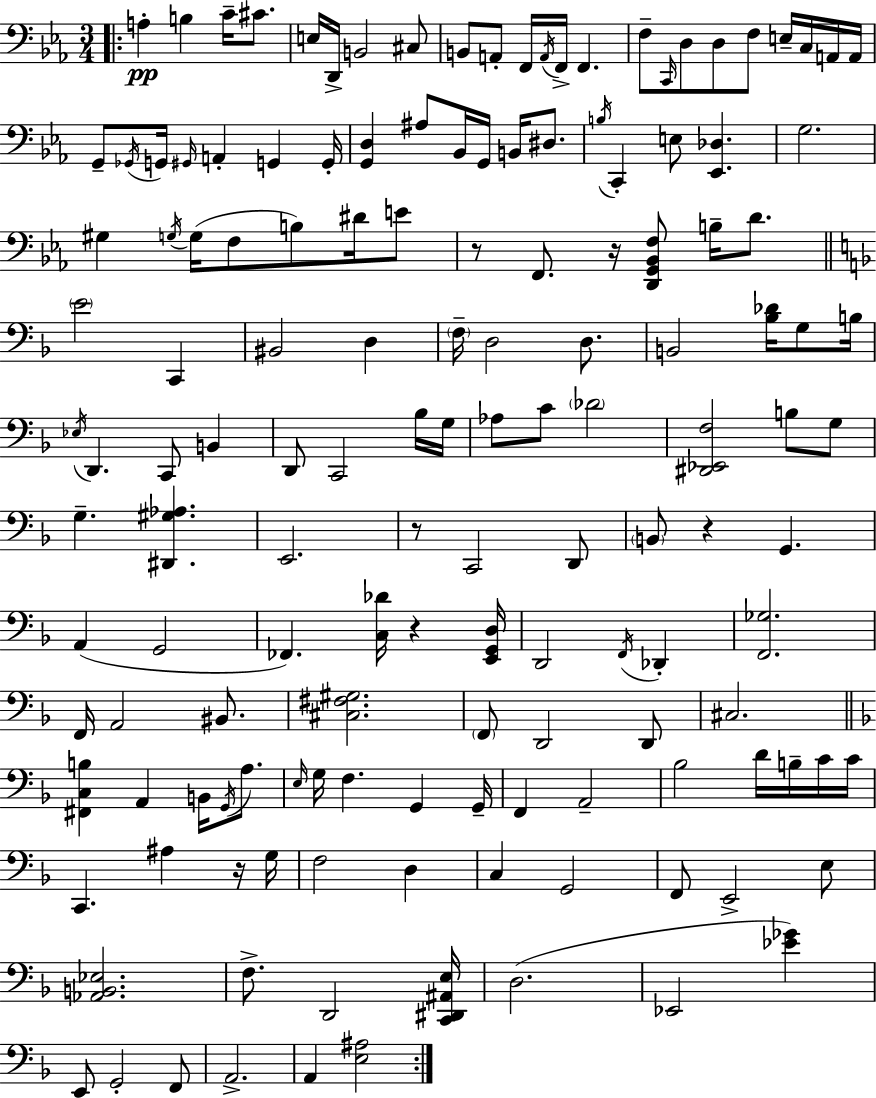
A3/q B3/q C4/s C#4/e. E3/s D2/s B2/h C#3/e B2/e A2/e F2/s {A2/s} F2/s F2/q. F3/e {C2/s} D3/e D3/e F3/e E3/s C3/s A2/s A2/s G2/e {Gb2/s} G2/s {G#2/s} A2/q G2/q G2/s [G2,D3]/q A#3/e Bb2/s G2/s B2/s D#3/e. {B3/s} C2/q E3/e [Eb2,Db3]/q. G3/h. G#3/q {G3/s} G3/s F3/e B3/e D#4/s E4/e R/e F2/e. R/s [D2,G2,Bb2,F3]/e B3/s D4/e. E4/h C2/q B#2/h D3/q F3/s D3/h D3/e. B2/h [Bb3,Db4]/s G3/e B3/s {Eb3/s} D2/q. C2/e B2/q D2/e C2/h Bb3/s G3/s Ab3/e C4/e Db4/h [D#2,Eb2,F3]/h B3/e G3/e G3/q. [D#2,G#3,Ab3]/q. E2/h. R/e C2/h D2/e B2/e R/q G2/q. A2/q G2/h Fb2/q. [C3,Db4]/s R/q [E2,G2,D3]/s D2/h {F2/s} Db2/q [F2,Gb3]/h. F2/s A2/h B#2/e. [C#3,F#3,G#3]/h. F2/e D2/h D2/e C#3/h. [F#2,C3,B3]/q A2/q B2/s {G2/s} A3/e. {E3/s} G3/s F3/q. G2/q G2/s F2/q A2/h Bb3/h D4/s B3/s C4/s C4/s C2/q. A#3/q R/s G3/s F3/h D3/q C3/q G2/h F2/e E2/h E3/e [Ab2,B2,Eb3]/h. F3/e. D2/h [C2,D#2,A#2,E3]/s D3/h. Eb2/h [Eb4,Gb4]/q E2/e G2/h F2/e A2/h. A2/q [E3,A#3]/h